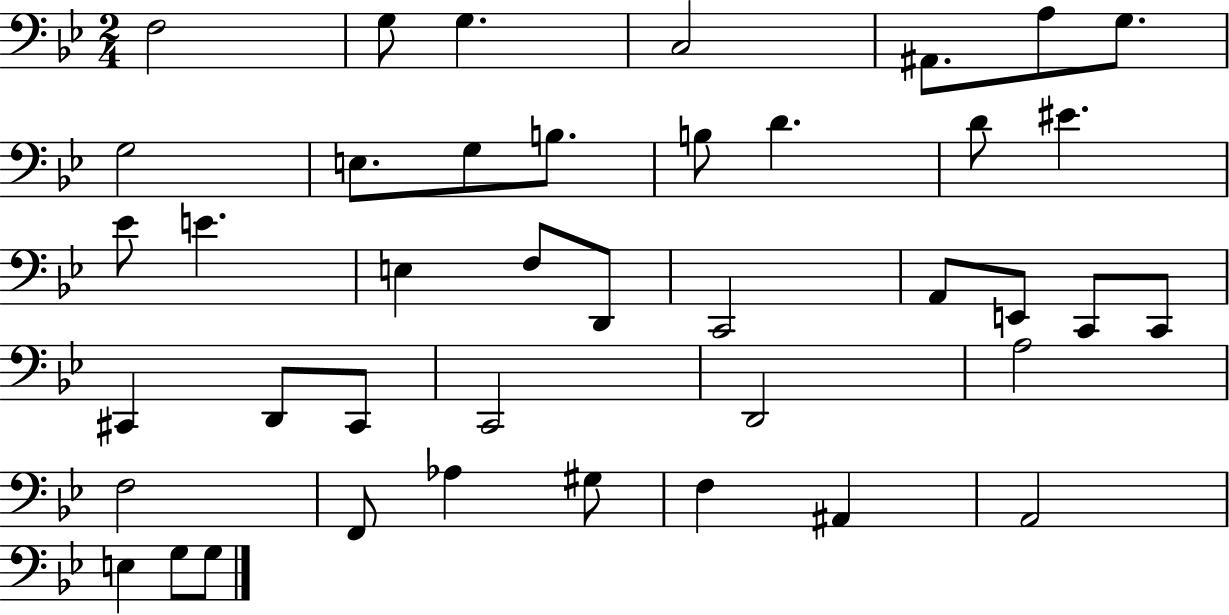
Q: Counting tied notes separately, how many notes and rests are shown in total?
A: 41